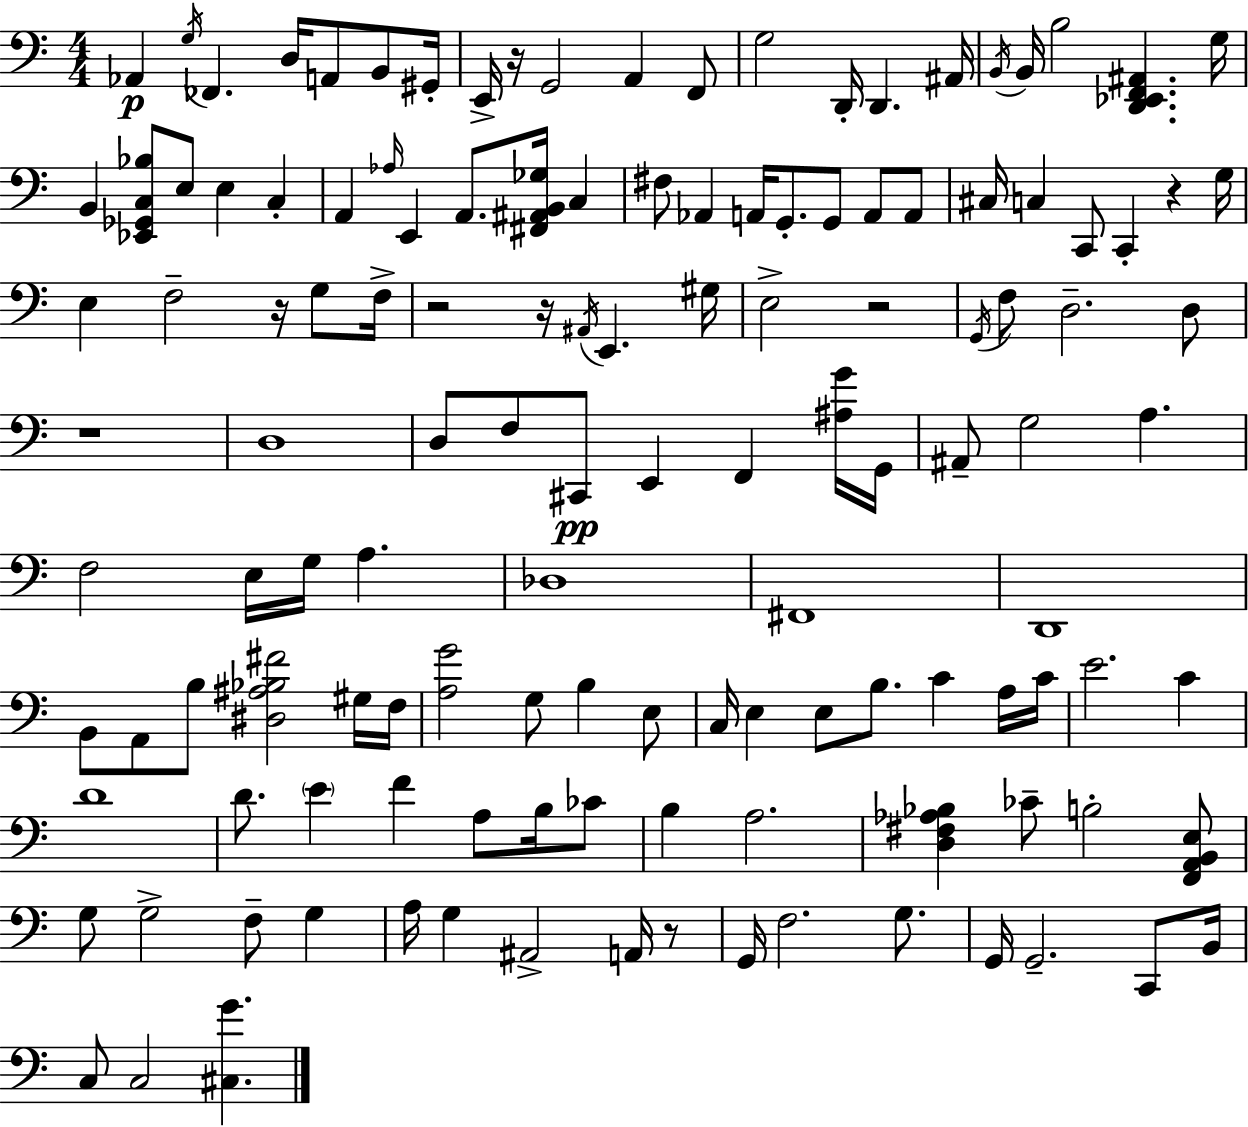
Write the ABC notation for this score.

X:1
T:
M:4/4
L:1/8
K:Am clef=bass
!p!_A,,2 {/G,/2} _F,,3 D,/2 =A,, B,, .^G,,/2 | !accent!E,,/2 z/2 G,,4 A,,2 F,, | G,4 .D,,/2 D,,3 ^A,,/2 | {/B,,/2} B,,/2 B,4 [D,,_E,,F,,^A,,]3 G,/2 |
B,,2 [_E,,_G,,C,_B,] =E, =E,2 .C,2 | A,,2 {_A,/2} E,,2 =A,,3/2 [^F,,^A,,B,,_G,]/2 C,2 | ^F, _A,,2 =A,,/2 .G,,3/2 G,, =A,, =A,, | ^C,/2 =C,2 =C,, .=C,,2 z2 G,/2 |
E,2 !tenuto!F,4 z/2 G, !accent!F,/2 | z4 z/2 {/^A,,/2} E,,3 ^G,/2 | !accent!E,4 z4 | {/G,,/2} F, !tenuto!D,6 D, |
z8 | D,8 | D, F, !pp!^C,, E,,2 F,,2 [^A,G]/2 G,,/2 | !tenuto!^A,, G,4 =A,3 |
F,4 E,/2 G,/2 A,3 | _D,8 | ^F,,8 | D,,8 |
B,, A,, B, [^D,^A,_B,^F]4 ^G,/2 =F,/2 | [A,G]4 G, B,2 E, | C,/2 E,2 E, B,3/2 C2 A,/2 C/2 | E6 C2 |
D8 | D3/2 E2 F2 A, B,/2 _C | B,2 A,6 | [D,^F,_A,_B,]2 !tenuto!_C .=B,4 [=F,,=A,,=B,,E,] |
G, !accent!G,4 !tenuto!F, G,2 | A,/2 G,2 !accent!^A,,4 =A,,/2 z | G,,/2 F,6 G,3/2 | G,,/2 !tenuto!G,,6 C,, B,,/2 |
C, C,4 [^C,G]3 |]